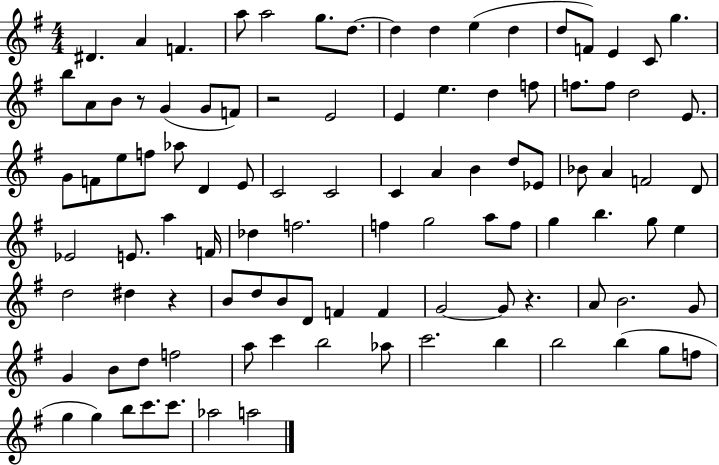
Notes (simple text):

D#4/q. A4/q F4/q. A5/e A5/h G5/e. D5/e. D5/q D5/q E5/q D5/q D5/e F4/e E4/q C4/e G5/q. B5/e A4/e B4/e R/e G4/q G4/e F4/e R/h E4/h E4/q E5/q. D5/q F5/e F5/e. F5/e D5/h E4/e. G4/e F4/e E5/e F5/e Ab5/e D4/q E4/e C4/h C4/h C4/q A4/q B4/q D5/e Eb4/e Bb4/e A4/q F4/h D4/e Eb4/h E4/e. A5/q F4/s Db5/q F5/h. F5/q G5/h A5/e F5/e G5/q B5/q. G5/e E5/q D5/h D#5/q R/q B4/e D5/e B4/e D4/e F4/q F4/q G4/h G4/e R/q. A4/e B4/h. G4/e G4/q B4/e D5/e F5/h A5/e C6/q B5/h Ab5/e C6/h. B5/q B5/h B5/q G5/e F5/e G5/q G5/q B5/e C6/e. C6/e. Ab5/h A5/h